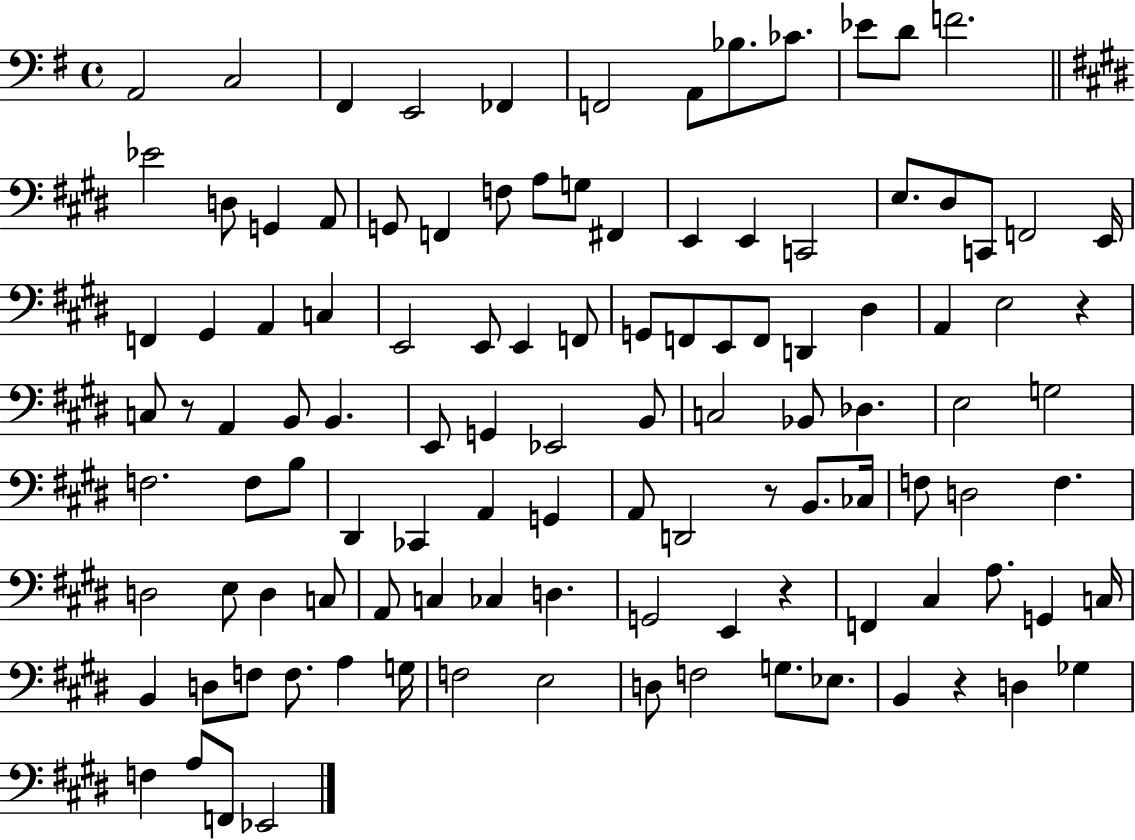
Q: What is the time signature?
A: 4/4